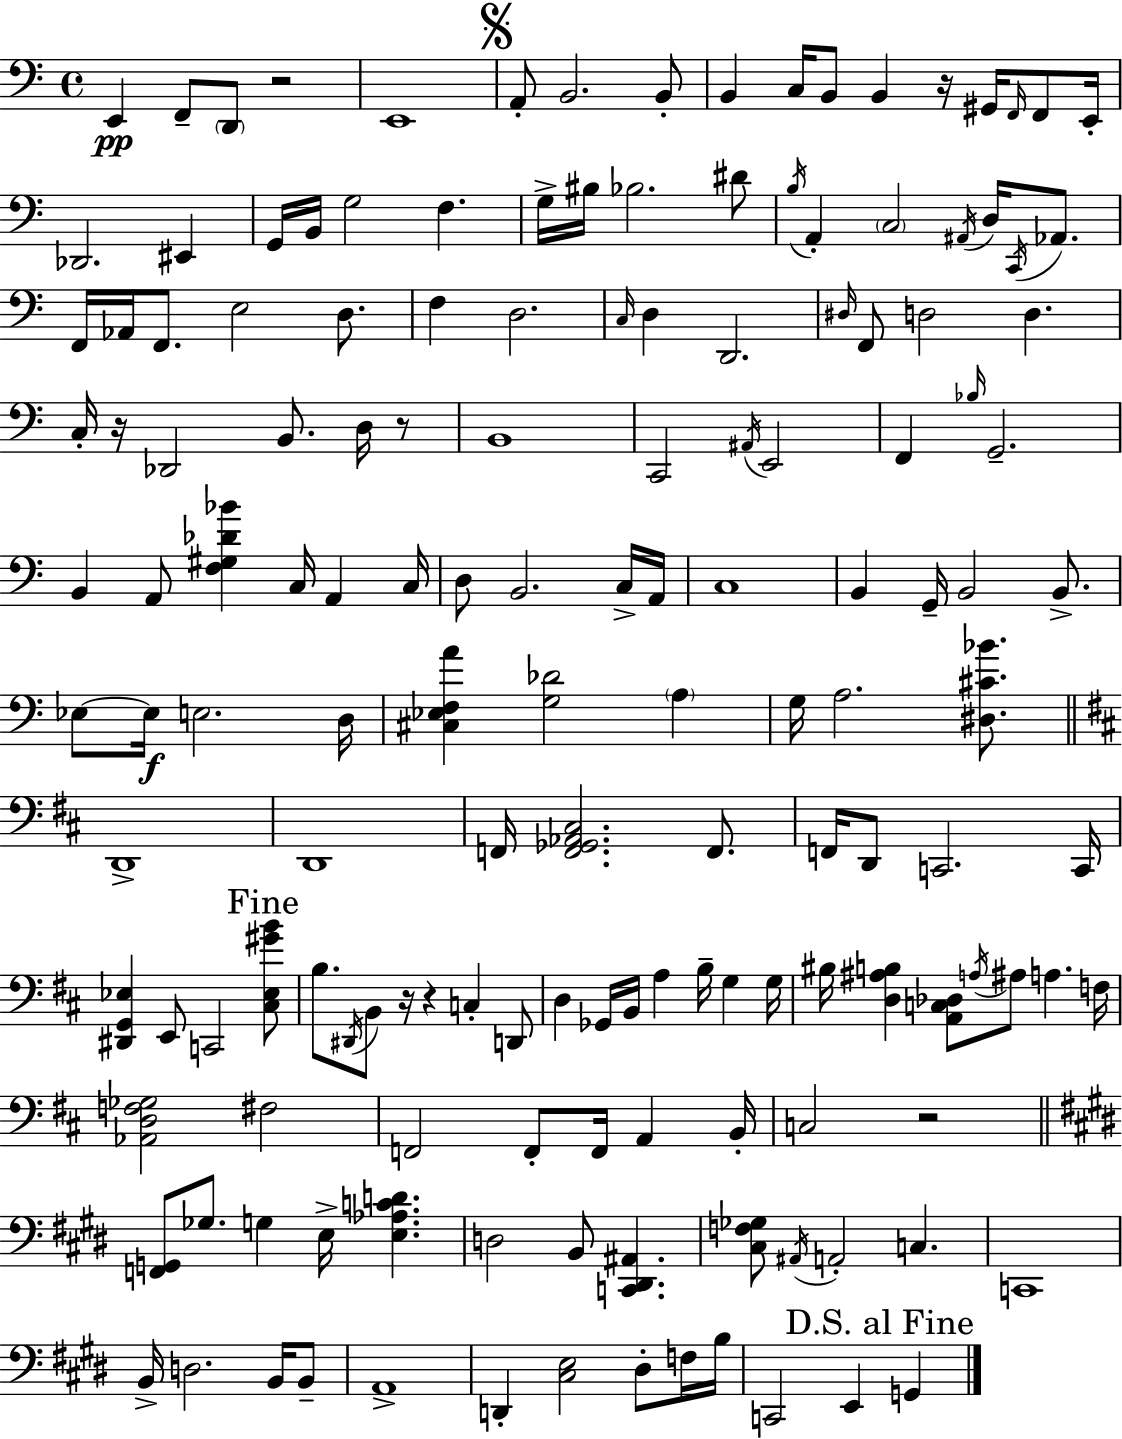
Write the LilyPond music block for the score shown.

{
  \clef bass
  \time 4/4
  \defaultTimeSignature
  \key c \major
  e,4\pp f,8-- \parenthesize d,8 r2 | e,1 | \mark \markup { \musicglyph "scripts.segno" } a,8-. b,2. b,8-. | b,4 c16 b,8 b,4 r16 gis,16 \grace { f,16 } f,8 e,16-. | \break des,2. eis,4 | g,16 b,16 g2 f4. | g16-> bis16 bes2. dis'8 | \acciaccatura { b16 } a,4-. \parenthesize c2 \acciaccatura { ais,16 } d16 \acciaccatura { c,16 } aes,8. | \break f,16 aes,16 f,8. e2 d8. | f4 d2. | \grace { c16 } d4 d,2. | \grace { dis16 } f,8 d2 d4. | \break c16-. r16 des,2 b,8. d16 r8 | b,1 | c,2 \acciaccatura { ais,16 } e,2 | f,4 \grace { bes16 } g,2.-- | \break b,4 a,8 <f gis des' bes'>4 c16 a,4 c16 | d8 b,2. c16-> a,16 | c1 | b,4 g,16-- b,2 b,8.-> | \break ees8~ ees16\f e2. d16 | <cis ees f a'>4 <g des'>2 \parenthesize a4 | g16 a2. <dis cis' bes'>8. | \bar "||" \break \key b \minor d,1-> | d,1 | f,16 <f, ges, aes, cis>2. f,8. | f,16 d,8 c,2. c,16 | \break <dis, g, ees>4 e,8 c,2 <cis ees gis' b'>8 | \once \override Score.RehearsalMark.break-visibility = #begin-of-line-invisible \once \override Score.RehearsalMark.self-alignment-X = #RIGHT \mark "Fine" b8. \acciaccatura { dis,16 } b,8 r16 r4 c4-. d,8 | d4 ges,16 b,16 a4 b16-- g4 g16 | bis16 <d ais b>4 <a, c des>8 \acciaccatura { a16 } ais8 a4. f16 | \break <aes, d f ges>2 fis2 | f,2 f,8-. f,16 a,4 b,16-. | c2 r2 | \bar "||" \break \key e \major <f, g,>8 ges8. g4 e16-> <e aes c' d'>4. | d2 b,8 <c, dis, ais,>4. | <cis f ges>8 \acciaccatura { ais,16 } a,2-. c4. | c,1 | \break b,16-> d2. b,16 b,8-- | a,1-> | d,4-. <cis e>2 dis8-. f16 b16 | c,2 e,4 g,4 | \break \once \override Score.RehearsalMark.break-visibility = #begin-of-line-invisible \once \override Score.RehearsalMark.self-alignment-X = #RIGHT \mark "D.S. al Fine" \bar "|."
}